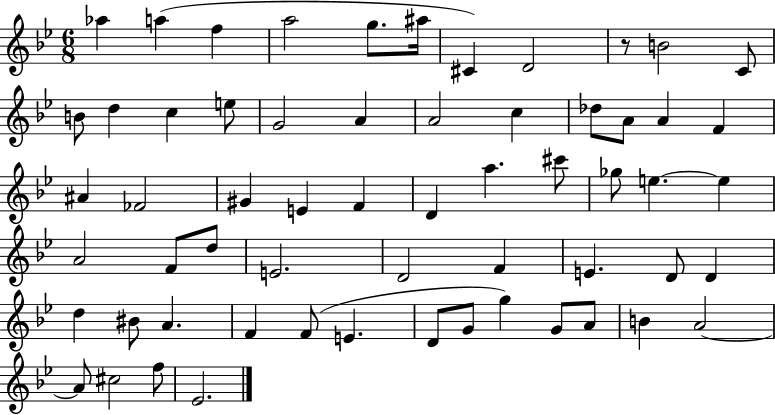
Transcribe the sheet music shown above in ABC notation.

X:1
T:
M:6/8
L:1/8
K:Bb
_a2 (=a2 f2 | a4 g3/2 ^a/2 | ^C2) D4 | z =B4 C |
=B d2 c2 =e | G4 A2 | A4 c2 | _d A A2 F2 |
^A2 _F4 | ^G2 =E2 F2 | D2 a3 ^c' | _g =e3- =e2 |
A4 F d | =E6 | D4 F2 | =E3 D D2 |
d2 ^B A3 | F2 (F =E3 | D G g2) G A | =B2 A4- |
A ^c4 f | E6 |]